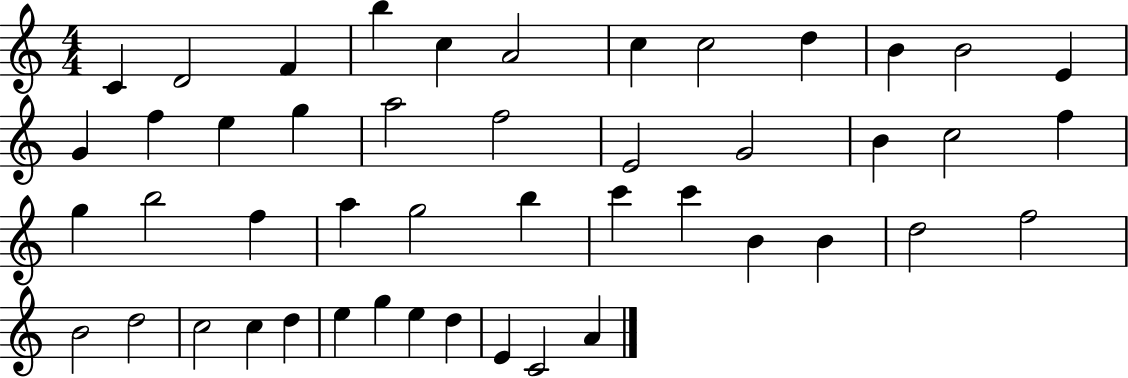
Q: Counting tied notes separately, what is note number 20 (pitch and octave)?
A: G4